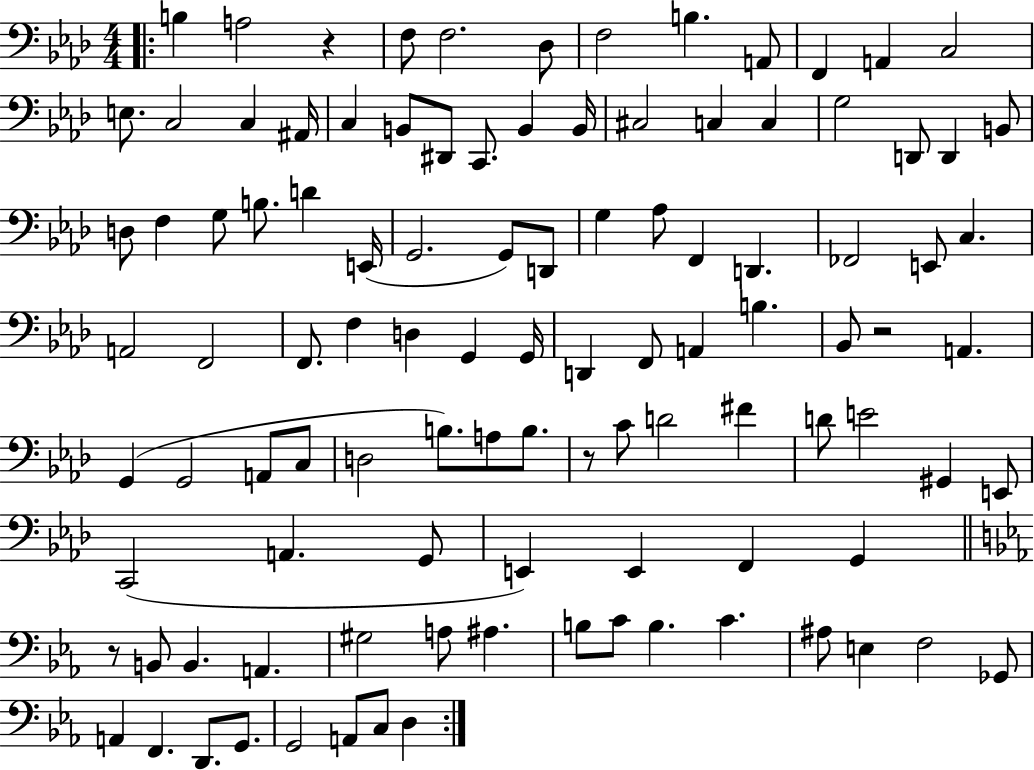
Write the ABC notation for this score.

X:1
T:
M:4/4
L:1/8
K:Ab clef=bass
|: =B,2 =A,4 z2 | F, F,6 D, | F,4 =B,3 =A,, | F,,2 =A,,2 C,4 |
=E,3/2 C,4 C,2 ^A,,/2 | C,2 =B,, ^D,, C,,3/2 =B,,2 =B,,/2 | ^C,4 =C,2 =C,2 | G,4 =D,, =D,,2 =B,, |
=D, F,2 G, =B,3/2 =D2 (=E,,/2 | G,,6 G,,) =D,, | G,2 A, F,,2 =D,,3 | _F,,4 =E,, C,3 |
=A,,4 F,,4 | F,,3/2 F,2 =D,2 G,,2 G,,/2 | =D,,2 F,, =A,,2 =B,3 | B,, z4 =A,,3 |
(G,,2 G,,4 =A,, C, | =D,4 =B,3/2) =A, =B,3/2 | z C =D4 ^F2 | =D =E4 ^G,,2 =E,, |
(C,,4 =A,,3 G,, | =E,,2) =E,,2 F,,2 G,,2 ||
K:Eb clef=bass
z =B,, =B,,3 =A,,3 | ^G,4 =A, ^A,3 | =B, C =B,3 C3 | ^A, =E,2 F,4 _G,, |
=A,,2 F,,3 D,,3/2 G,,3/2 | G,,4 =A,, C, D,2 :|